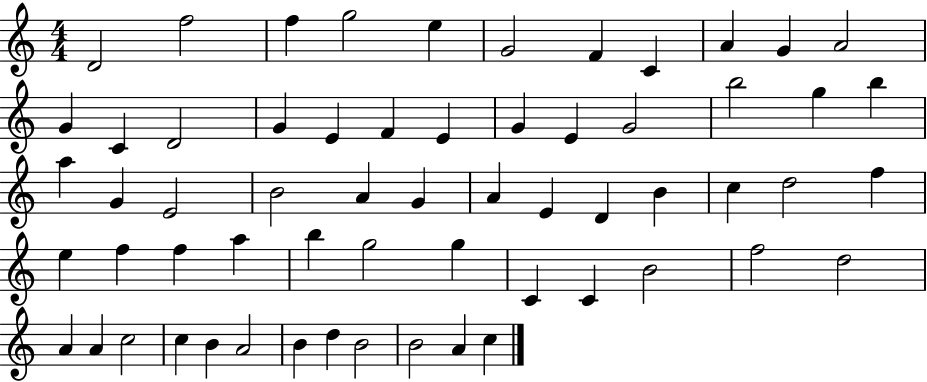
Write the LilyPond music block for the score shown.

{
  \clef treble
  \numericTimeSignature
  \time 4/4
  \key c \major
  d'2 f''2 | f''4 g''2 e''4 | g'2 f'4 c'4 | a'4 g'4 a'2 | \break g'4 c'4 d'2 | g'4 e'4 f'4 e'4 | g'4 e'4 g'2 | b''2 g''4 b''4 | \break a''4 g'4 e'2 | b'2 a'4 g'4 | a'4 e'4 d'4 b'4 | c''4 d''2 f''4 | \break e''4 f''4 f''4 a''4 | b''4 g''2 g''4 | c'4 c'4 b'2 | f''2 d''2 | \break a'4 a'4 c''2 | c''4 b'4 a'2 | b'4 d''4 b'2 | b'2 a'4 c''4 | \break \bar "|."
}